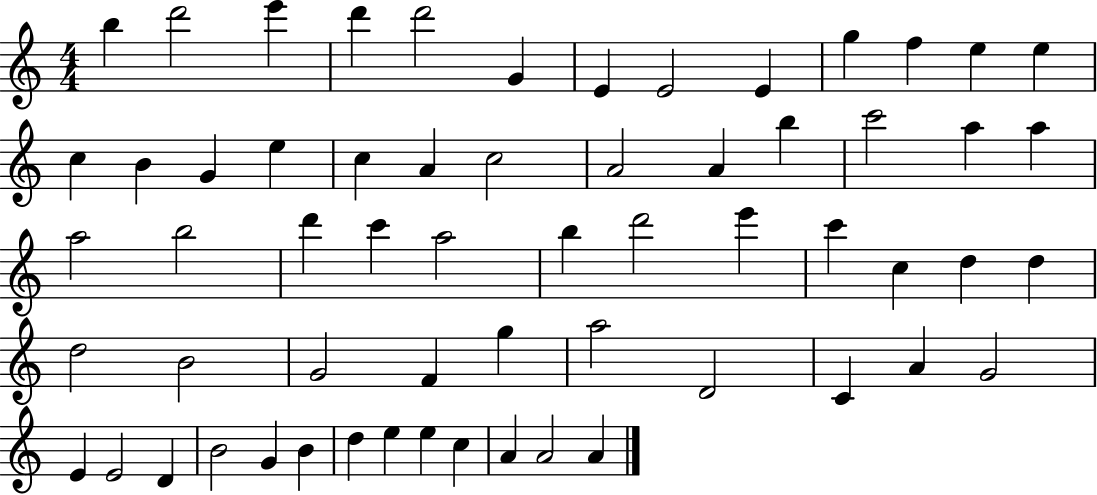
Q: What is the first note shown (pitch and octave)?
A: B5